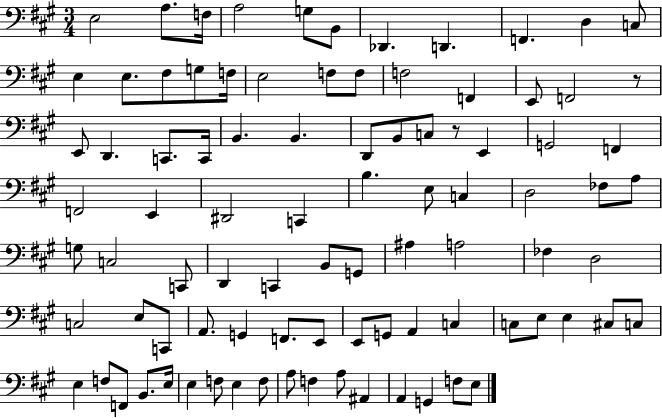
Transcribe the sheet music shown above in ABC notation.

X:1
T:
M:3/4
L:1/8
K:A clef=bass
E,4 A,3/2 =F,/2 | A,4 =G, B,, | _D,,3 =D,,3 | =F,,3 D,2 =C, |
E,2 E,3/2 F, =G, =F,/2 | E,4 =F, =F, | =F,4 =F,,2 | E,, =F,,4 z |
E,, D,,3 =C,,3/2 =C,,/2 | B,,3 B,,3 | D,, B,, =C, z E,,2 | =G,,4 =F,,2 |
=F,,4 E,,2 | ^D,,4 =C,,2 | B,3 E, =C,2 | D,4 _F, A, |
=G, =C,4 =C,, | D,,2 =C,,2 B,, =G,, | ^A,2 =A,4 | _F,2 D,4 |
=C,4 E, =C,, | A,,3/2 =G,,2 =F,,3/2 E,, | E,, =G,, A,,2 =C,2 | =C, E, E,2 ^C, =C, |
E,2 =F, =F,, B,,3/2 E,/2 | E,2 =F, E,2 =F, | A, =F,2 A, ^A,,2 | A,,2 =G,,2 =F, E, |]